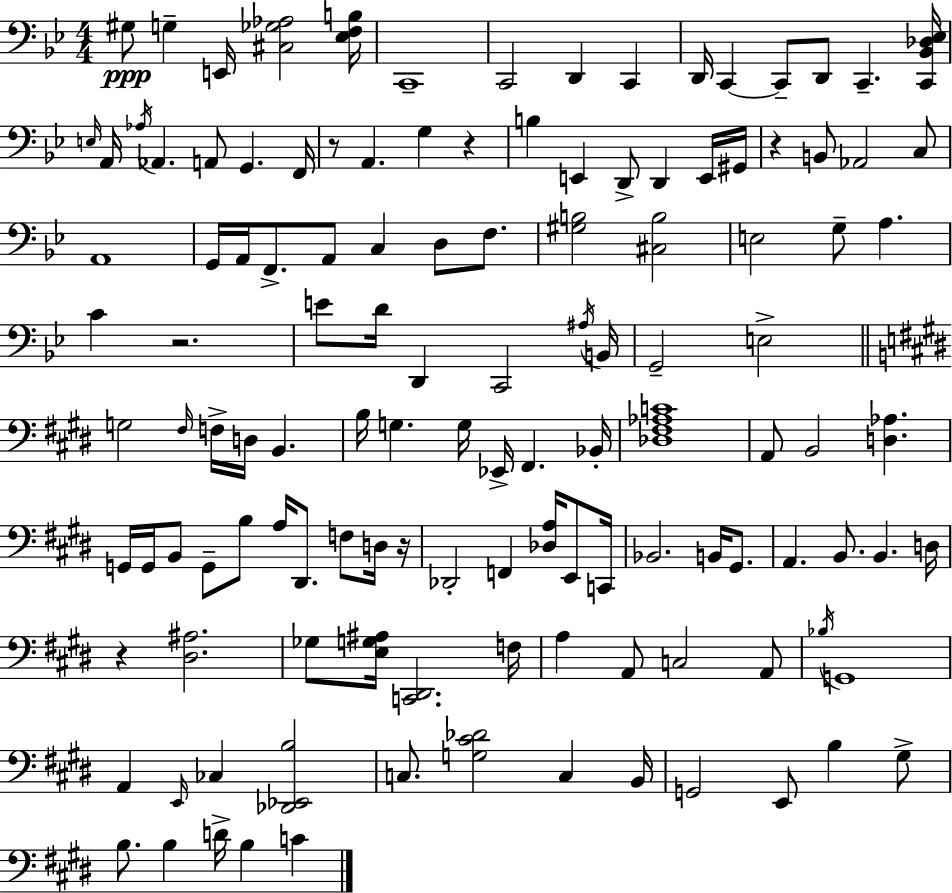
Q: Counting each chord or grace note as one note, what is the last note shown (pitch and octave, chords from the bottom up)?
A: C4